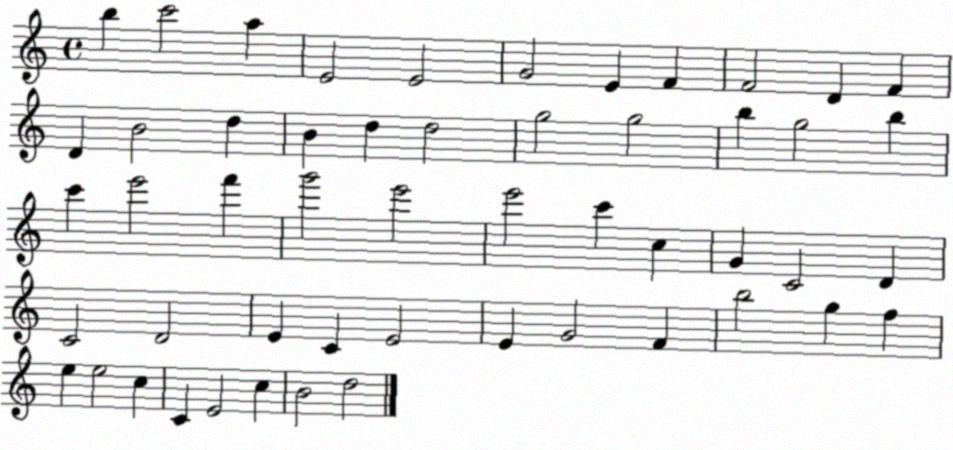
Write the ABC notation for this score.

X:1
T:
M:C
L:1/8
K:C
b2 c'4 a2 | E4 E4 | G4 E2 F2 | F4 D2 F2 |
D2 B4 d2 | B2 d2 d4 | g4 g4 | b2 g4 b2 |
c'2 e'4 f'2 | g'4 e'4 | e'4 c'2 c2 | G2 C4 D2 |
C4 D4 | E2 C2 E4 | E2 G4 F2 | b4 g2 f2 |
e2 e4 c2 | C2 E4 c2 | B4 d4 |]